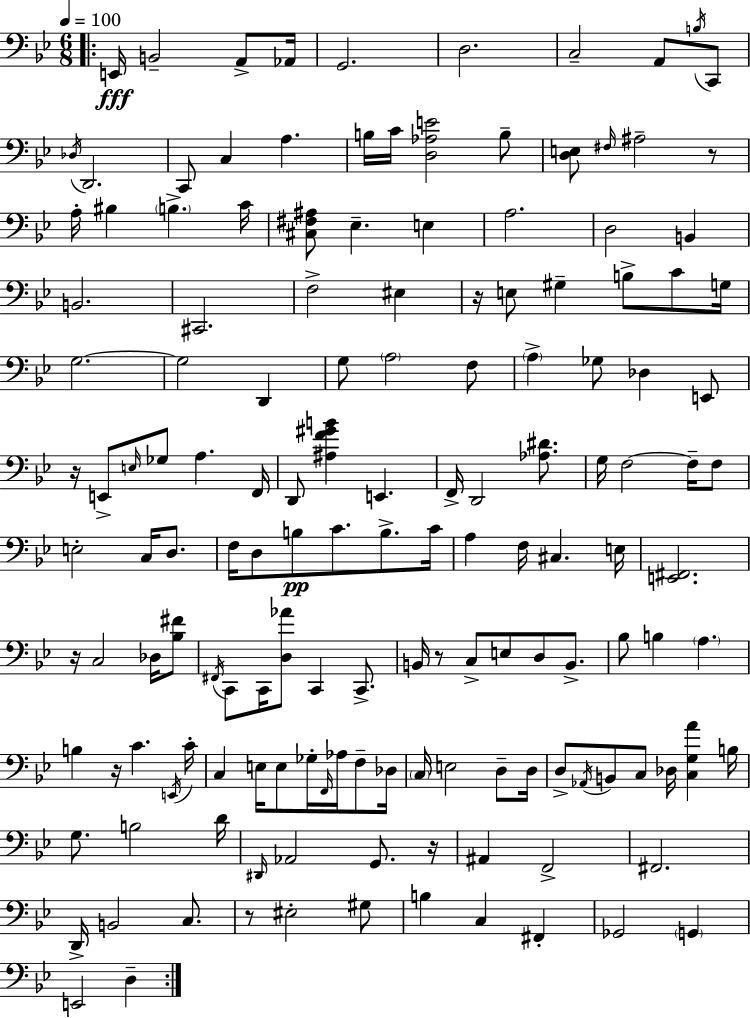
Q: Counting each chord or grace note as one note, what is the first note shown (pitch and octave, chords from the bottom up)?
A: E2